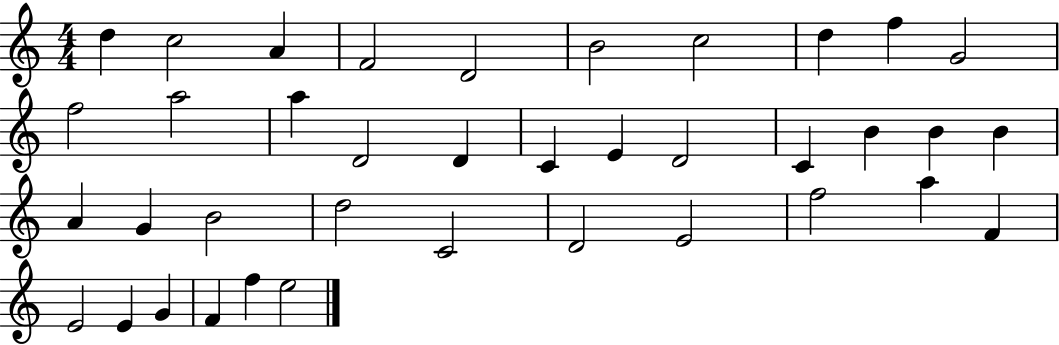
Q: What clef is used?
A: treble